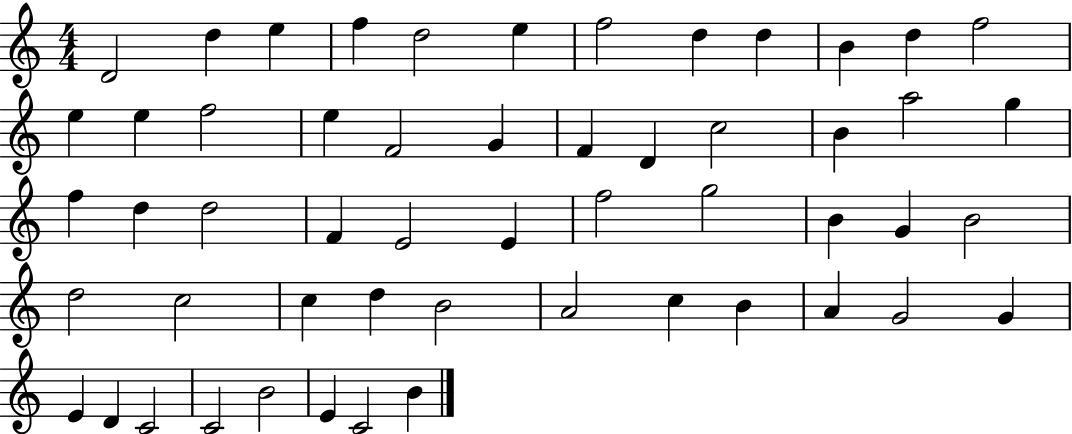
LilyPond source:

{
  \clef treble
  \numericTimeSignature
  \time 4/4
  \key c \major
  d'2 d''4 e''4 | f''4 d''2 e''4 | f''2 d''4 d''4 | b'4 d''4 f''2 | \break e''4 e''4 f''2 | e''4 f'2 g'4 | f'4 d'4 c''2 | b'4 a''2 g''4 | \break f''4 d''4 d''2 | f'4 e'2 e'4 | f''2 g''2 | b'4 g'4 b'2 | \break d''2 c''2 | c''4 d''4 b'2 | a'2 c''4 b'4 | a'4 g'2 g'4 | \break e'4 d'4 c'2 | c'2 b'2 | e'4 c'2 b'4 | \bar "|."
}